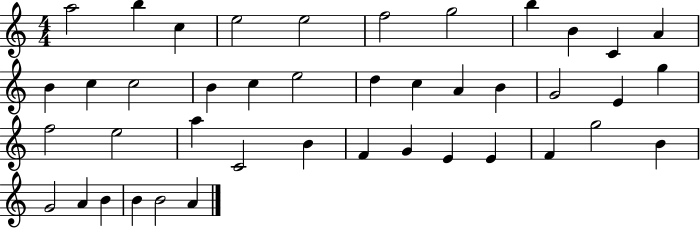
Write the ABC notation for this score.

X:1
T:
M:4/4
L:1/8
K:C
a4 b2 c2 | e4 e4 | f4 g4 | b2 B2 C2 A2 |
B2 c2 c4 | B2 c2 e4 | d2 c2 A2 B2 | G4 E2 g2 |
f4 e4 | a2 C4 B2 | F2 G2 E2 E2 | F2 g4 B2 |
G4 A2 B2 | B2 B4 A2 |]